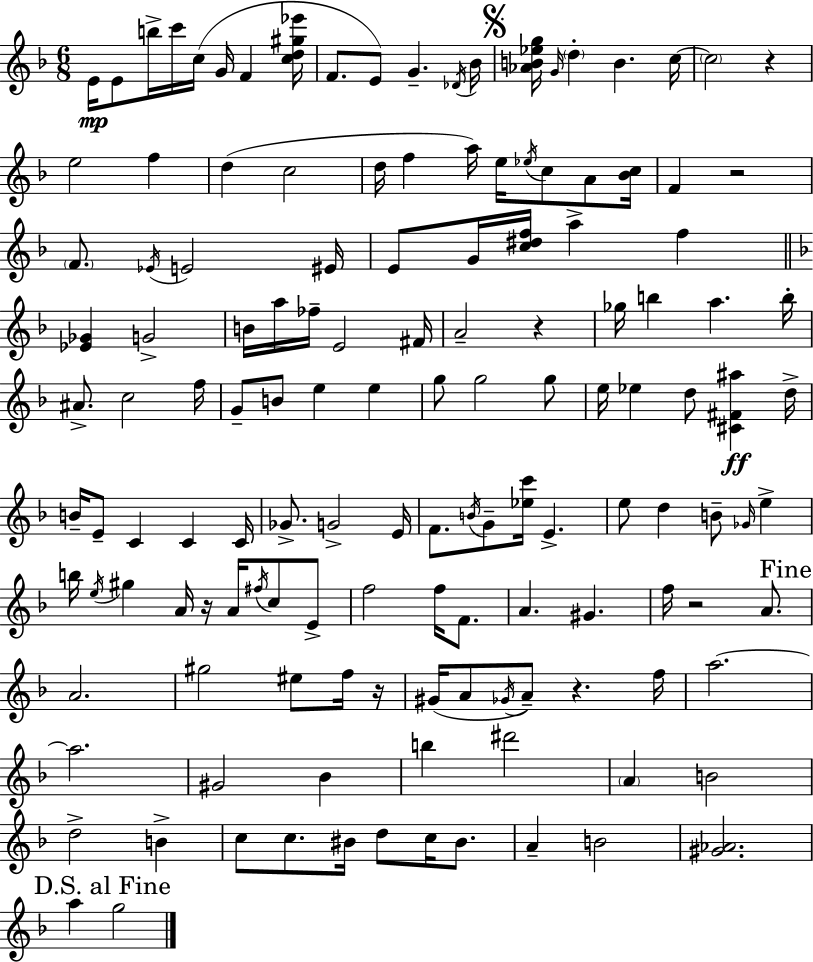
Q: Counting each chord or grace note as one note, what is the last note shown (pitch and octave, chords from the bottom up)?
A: G5